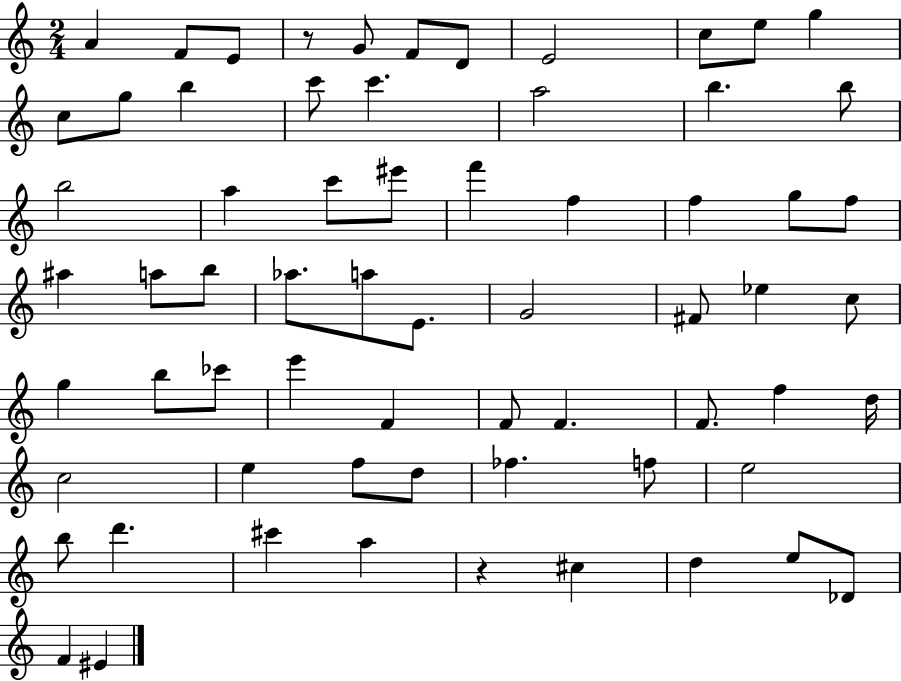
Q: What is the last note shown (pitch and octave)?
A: E#4